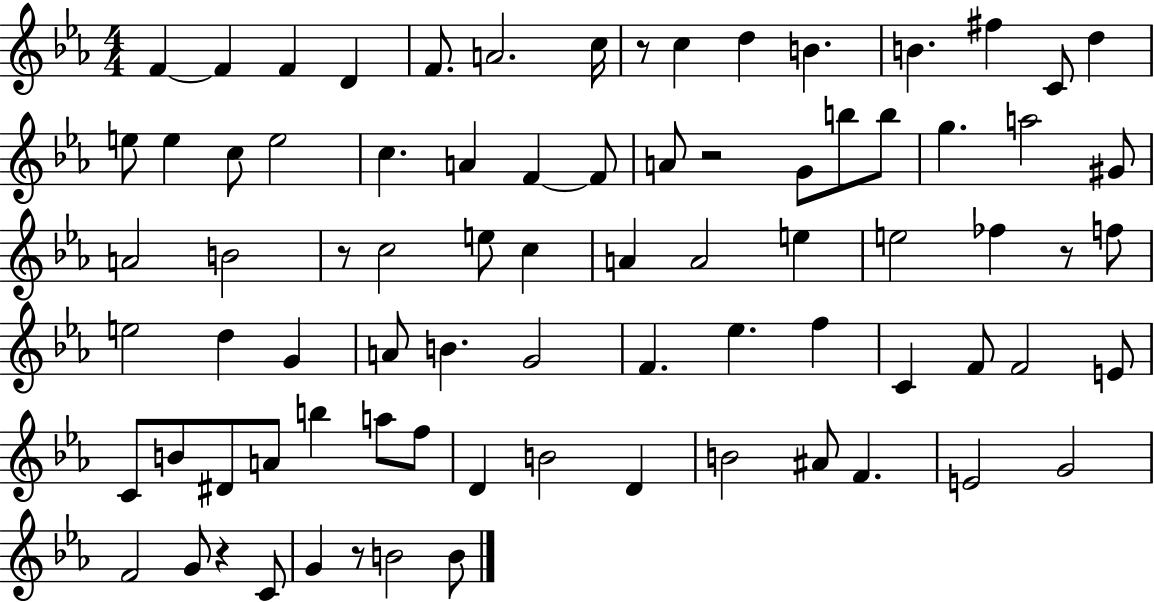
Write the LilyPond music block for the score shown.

{
  \clef treble
  \numericTimeSignature
  \time 4/4
  \key ees \major
  f'4~ f'4 f'4 d'4 | f'8. a'2. c''16 | r8 c''4 d''4 b'4. | b'4. fis''4 c'8 d''4 | \break e''8 e''4 c''8 e''2 | c''4. a'4 f'4~ f'8 | a'8 r2 g'8 b''8 b''8 | g''4. a''2 gis'8 | \break a'2 b'2 | r8 c''2 e''8 c''4 | a'4 a'2 e''4 | e''2 fes''4 r8 f''8 | \break e''2 d''4 g'4 | a'8 b'4. g'2 | f'4. ees''4. f''4 | c'4 f'8 f'2 e'8 | \break c'8 b'8 dis'8 a'8 b''4 a''8 f''8 | d'4 b'2 d'4 | b'2 ais'8 f'4. | e'2 g'2 | \break f'2 g'8 r4 c'8 | g'4 r8 b'2 b'8 | \bar "|."
}